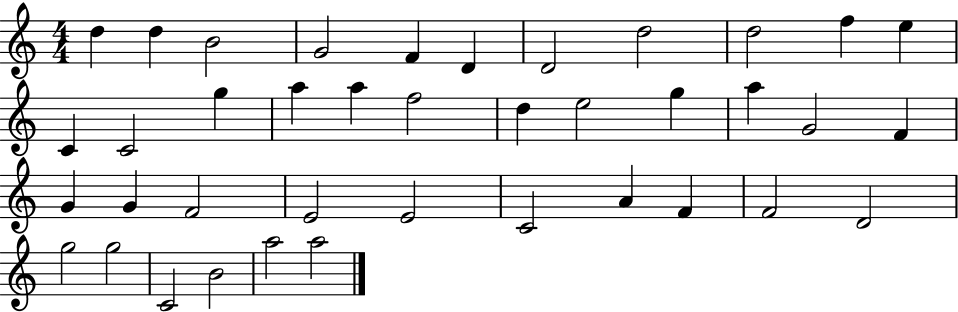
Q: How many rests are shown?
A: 0